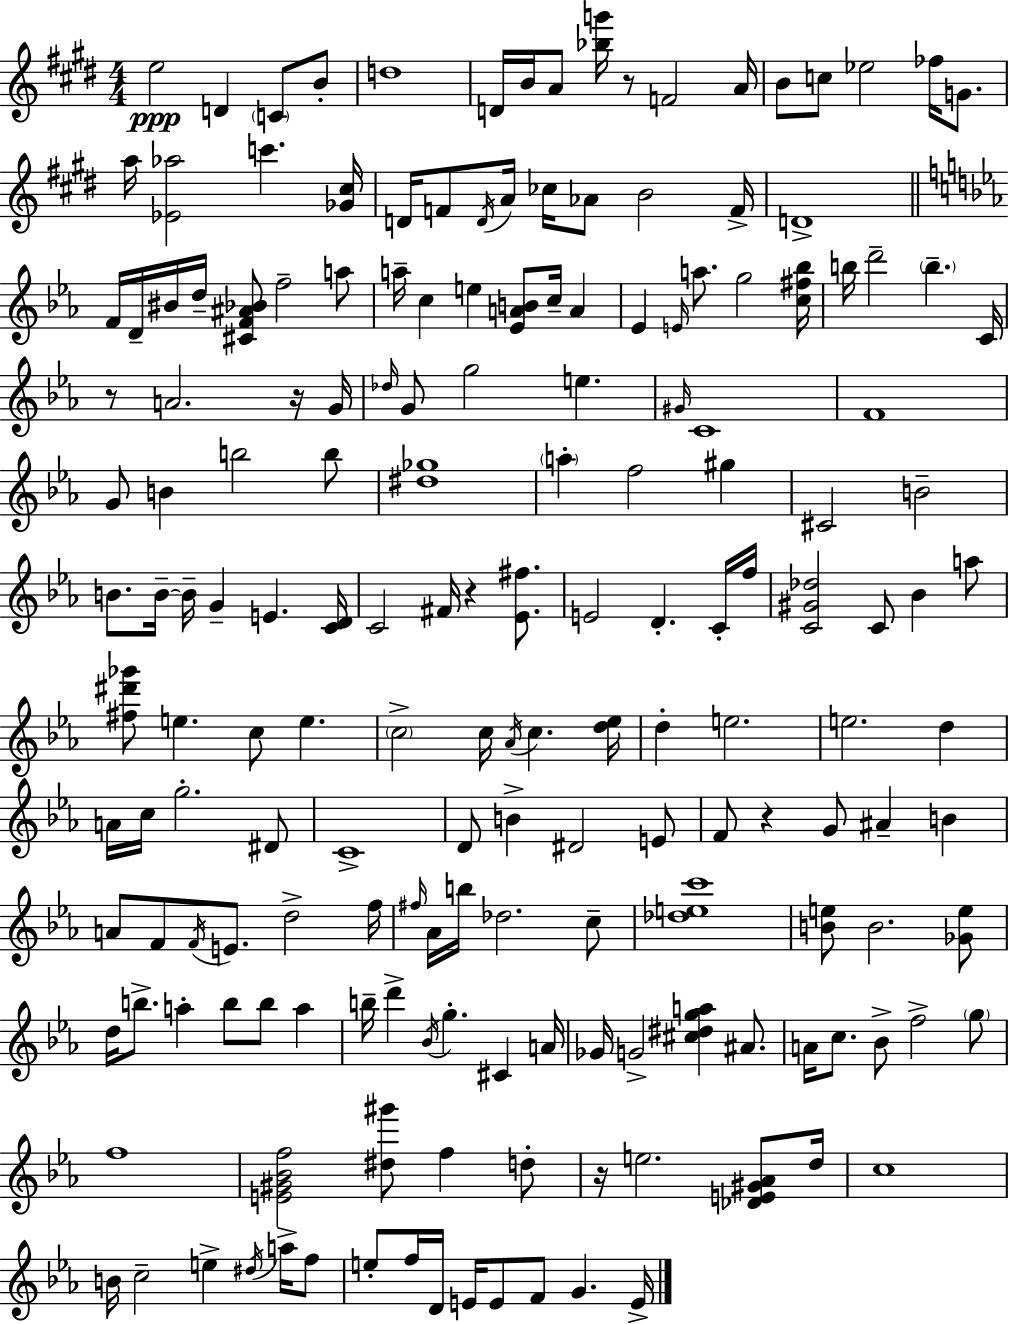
E5/h D4/q C4/e B4/e D5/w D4/s B4/s A4/e [Bb5,G6]/s R/e F4/h A4/s B4/e C5/e Eb5/h Fb5/s G4/e. A5/s [Eb4,Ab5]/h C6/q. [Gb4,C#5]/s D4/s F4/e {D4/s} A4/s Cb5/s Ab4/e B4/h F4/s D4/w F4/s D4/s B#4/s D5/s [C#4,F4,A#4,Bb4]/e F5/h A5/e A5/s C5/q E5/q [Eb4,A4,B4]/e C5/s A4/q Eb4/q {E4/s} A5/e. G5/h [C5,F#5,Bb5]/s B5/s D6/h B5/q. C4/s R/e A4/h. R/s G4/s {Db5/s} G4/e G5/h E5/q. {G#4/s} C4/w F4/w G4/e B4/q B5/h B5/e [D#5,Gb5]/w A5/q F5/h G#5/q C#4/h B4/h B4/e. B4/s B4/s G4/q E4/q. [C4,D4]/s C4/h F#4/s R/q [Eb4,F#5]/e. E4/h D4/q. C4/s F5/s [C4,G#4,Db5]/h C4/e Bb4/q A5/e [F#5,D#6,Gb6]/e E5/q. C5/e E5/q. C5/h C5/s {Ab4/s} C5/q. [D5,Eb5]/s D5/q E5/h. E5/h. D5/q A4/s C5/s G5/h. D#4/e C4/w D4/e B4/q D#4/h E4/e F4/e R/q G4/e A#4/q B4/q A4/e F4/e {F4/s} E4/e. D5/h F5/s {F#5/s} Ab4/s B5/s Db5/h. C5/e [Db5,E5,C6]/w [B4,E5]/e B4/h. [Gb4,E5]/e D5/s B5/e. A5/q B5/e B5/e A5/q B5/s D6/q {Bb4/s} G5/q. C#4/q A4/s Gb4/s G4/h [C#5,D#5,G5,A5]/q A#4/e. A4/s C5/e. Bb4/e F5/h G5/e F5/w [E4,G#4,Bb4,F5]/h [D#5,G#6]/e F5/q D5/e R/s E5/h. [Db4,E4,G#4,Ab4]/e D5/s C5/w B4/s C5/h E5/q {D#5/s} A5/s F5/e E5/e F5/s D4/s E4/s E4/e F4/e G4/q. E4/s